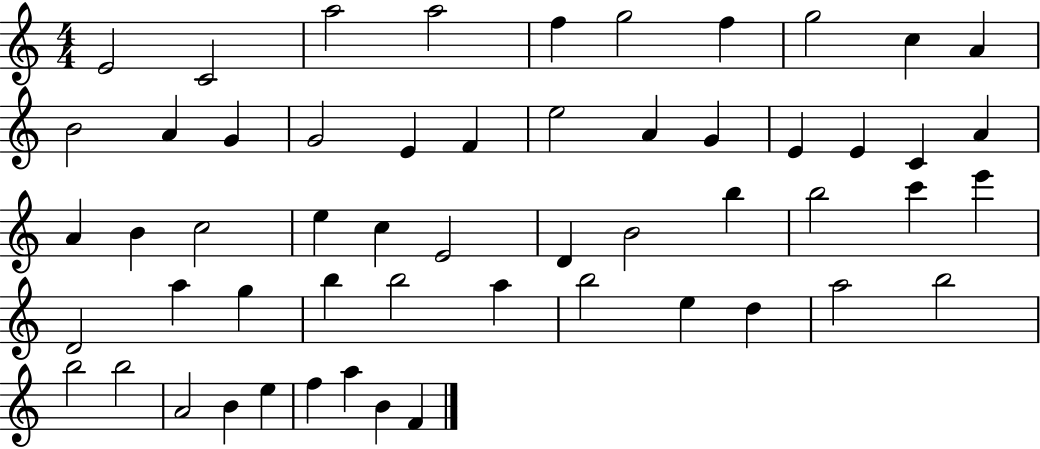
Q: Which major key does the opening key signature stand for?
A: C major